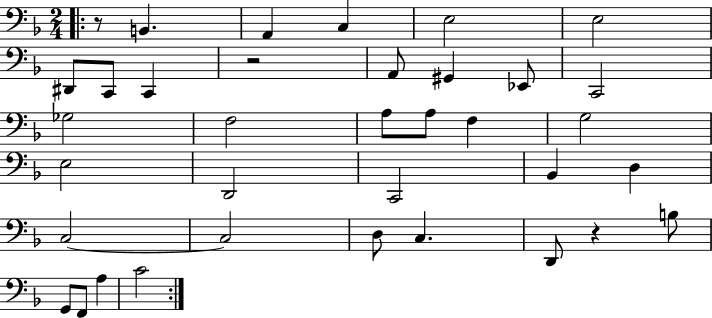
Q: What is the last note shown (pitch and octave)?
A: C4